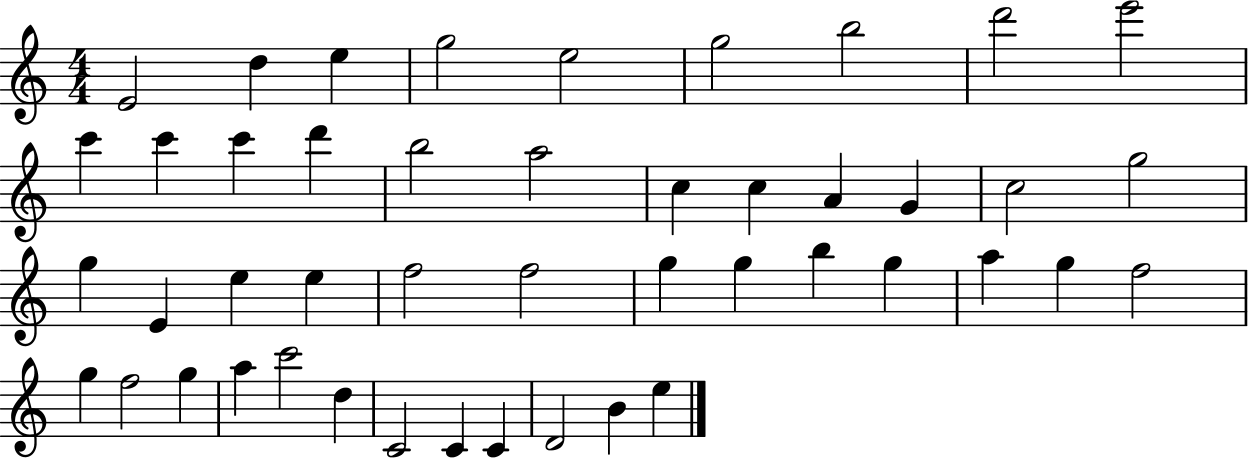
X:1
T:
M:4/4
L:1/8
K:C
E4 d2 e2 | g4 e4 | g4 b4 | d'4 e'4 |
c'2 c'2 c'2 d'2 | b4 a4 | c2 c2 A2 G2 | c4 g4 |
g2 E2 e2 e2 | f4 f4 | g2 g2 b2 g2 | a2 g2 f4 |
g2 f4 g2 | a2 c'4 d2 | C4 C2 C2 | D4 B2 e2 |]